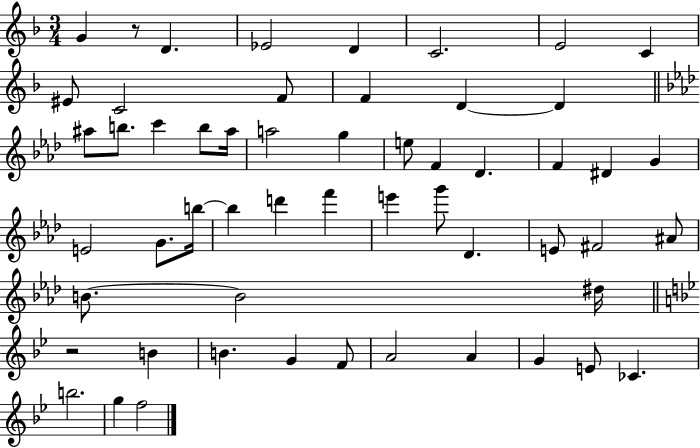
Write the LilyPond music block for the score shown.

{
  \clef treble
  \numericTimeSignature
  \time 3/4
  \key f \major
  g'4 r8 d'4. | ees'2 d'4 | c'2. | e'2 c'4 | \break eis'8 c'2 f'8 | f'4 d'4~ d'4 | \bar "||" \break \key aes \major ais''8 b''8. c'''4 b''8 ais''16 | a''2 g''4 | e''8 f'4 des'4. | f'4 dis'4 g'4 | \break e'2 g'8. b''16~ | b''4 d'''4 f'''4 | e'''4 g'''8 des'4. | e'8 fis'2 ais'8 | \break b'8.~ b'2 dis''16 | \bar "||" \break \key bes \major r2 b'4 | b'4. g'4 f'8 | a'2 a'4 | g'4 e'8 ces'4. | \break b''2. | g''4 f''2 | \bar "|."
}